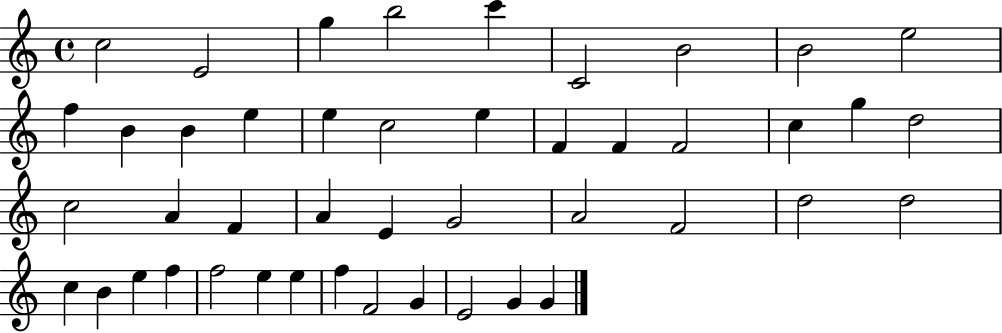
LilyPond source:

{
  \clef treble
  \time 4/4
  \defaultTimeSignature
  \key c \major
  c''2 e'2 | g''4 b''2 c'''4 | c'2 b'2 | b'2 e''2 | \break f''4 b'4 b'4 e''4 | e''4 c''2 e''4 | f'4 f'4 f'2 | c''4 g''4 d''2 | \break c''2 a'4 f'4 | a'4 e'4 g'2 | a'2 f'2 | d''2 d''2 | \break c''4 b'4 e''4 f''4 | f''2 e''4 e''4 | f''4 f'2 g'4 | e'2 g'4 g'4 | \break \bar "|."
}